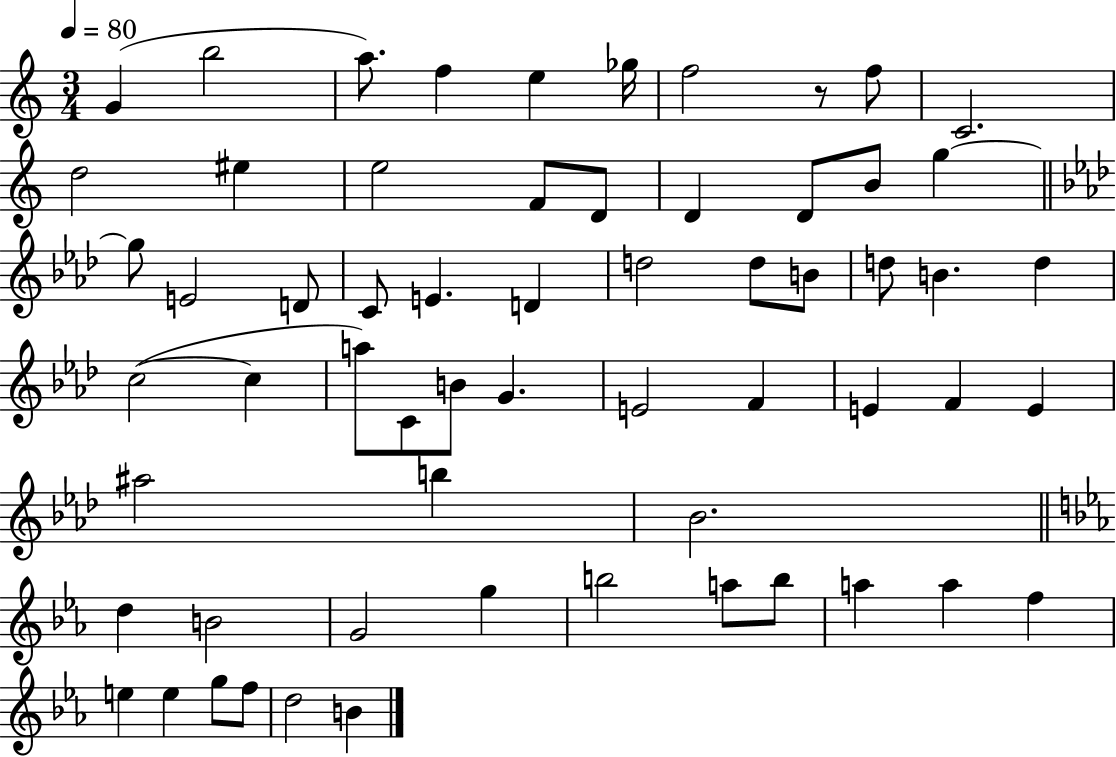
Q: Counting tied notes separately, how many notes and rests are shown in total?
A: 61